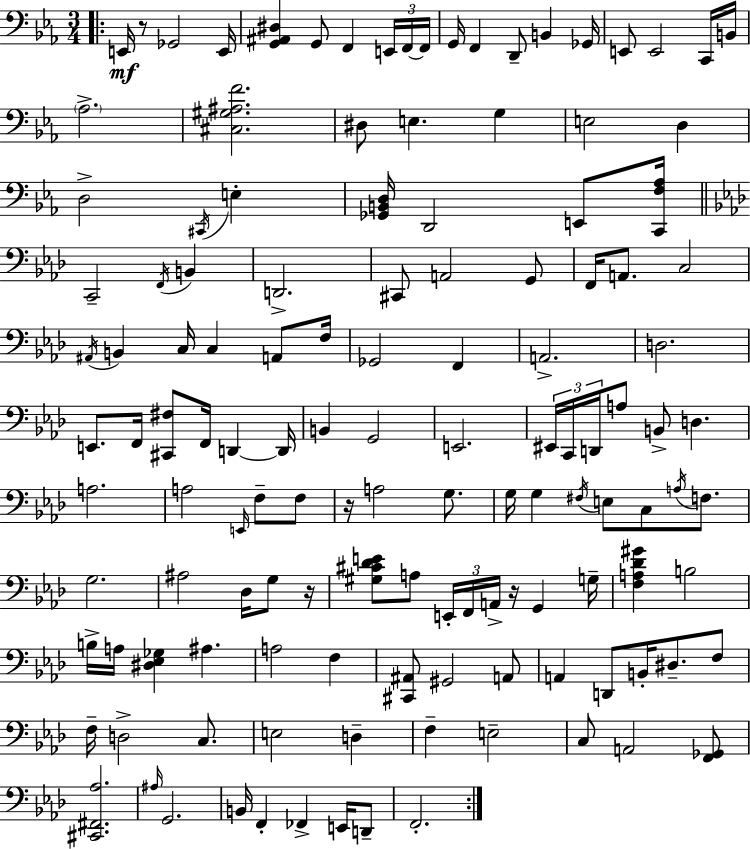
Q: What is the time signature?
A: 3/4